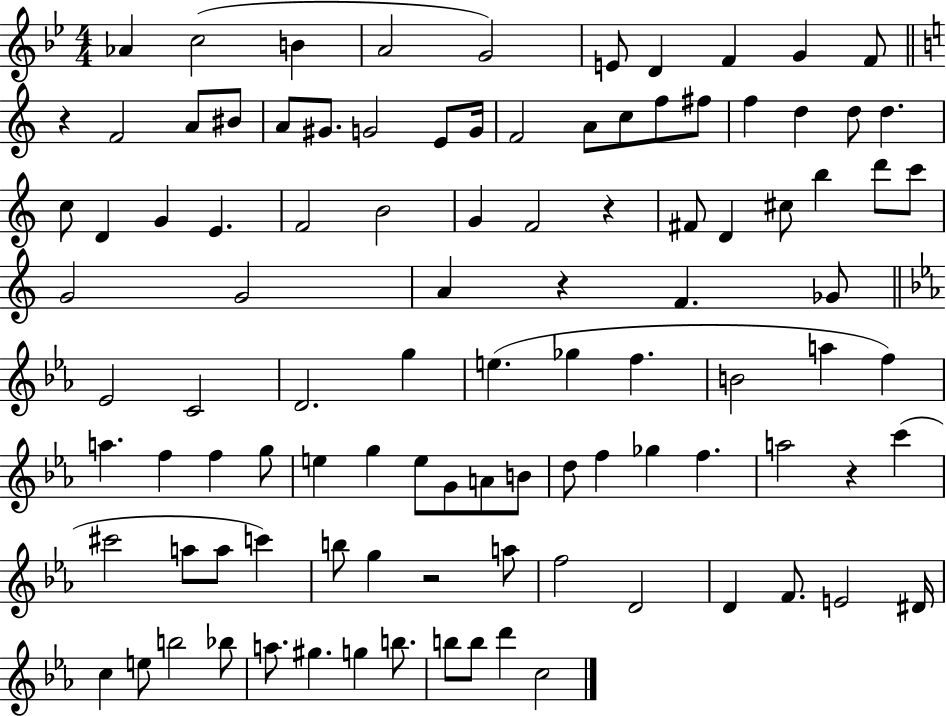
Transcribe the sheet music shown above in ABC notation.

X:1
T:
M:4/4
L:1/8
K:Bb
_A2 (c4 =B2 | A4 G4) | =E D2 F2 G2 F ||
K:C
z2 F4 A ^B | A ^G3/2 =G4 E =G/2 | F4 A c f ^f | f2 d2 d d3 |
c D2 G2 E3 | F4 B4 | G2 F4 z2 | ^F D2 ^c b2 d' =c' |
G4 G4 | A2 z2 F3 _G ||
K:Cm
E4 C4 | D6 g2 | (=e3 _g2 f3 | =B4 =a2 f2) |
=a3 f2 f2 g | =e2 g2 =e G =A =B | d f2 _g2 f3 | =a4 z2 (c'2 |
^c'4 =a =a =c'2) | =b g2 z4 =a | f4 D4 | D2 F3/2 =E4 ^D/2 |
c2 =e =b4 _b | =a3/2 ^g3 =g2 =b3/2 | =b =b d'2 c4 |]